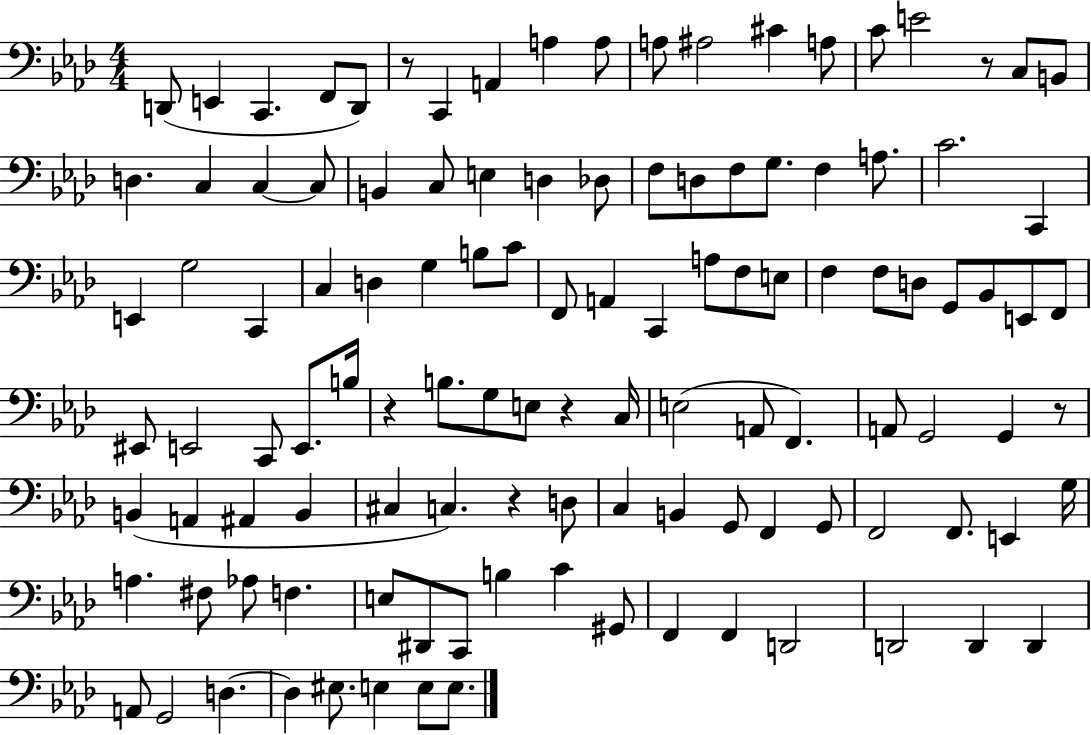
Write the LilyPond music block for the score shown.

{
  \clef bass
  \numericTimeSignature
  \time 4/4
  \key aes \major
  d,8( e,4 c,4. f,8 d,8) | r8 c,4 a,4 a4 a8 | a8 ais2 cis'4 a8 | c'8 e'2 r8 c8 b,8 | \break d4. c4 c4~ c8 | b,4 c8 e4 d4 des8 | f8 d8 f8 g8. f4 a8. | c'2. c,4 | \break e,4 g2 c,4 | c4 d4 g4 b8 c'8 | f,8 a,4 c,4 a8 f8 e8 | f4 f8 d8 g,8 bes,8 e,8 f,8 | \break eis,8 e,2 c,8 e,8. b16 | r4 b8. g8 e8 r4 c16 | e2( a,8 f,4.) | a,8 g,2 g,4 r8 | \break b,4( a,4 ais,4 b,4 | cis4 c4.) r4 d8 | c4 b,4 g,8 f,4 g,8 | f,2 f,8. e,4 g16 | \break a4. fis8 aes8 f4. | e8 dis,8 c,8 b4 c'4 gis,8 | f,4 f,4 d,2 | d,2 d,4 d,4 | \break a,8 g,2 d4.~ | d4 eis8. e4 e8 e8. | \bar "|."
}